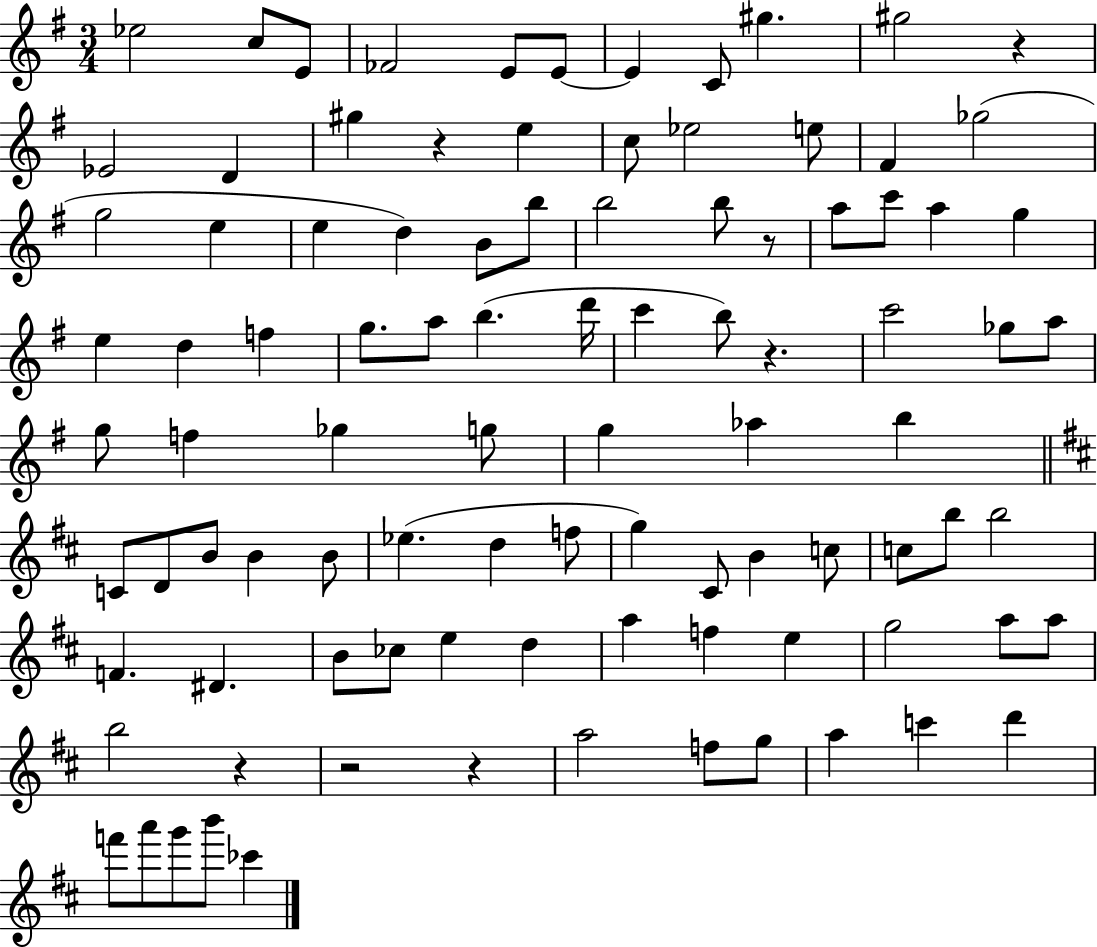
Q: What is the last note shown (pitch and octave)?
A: Cb6